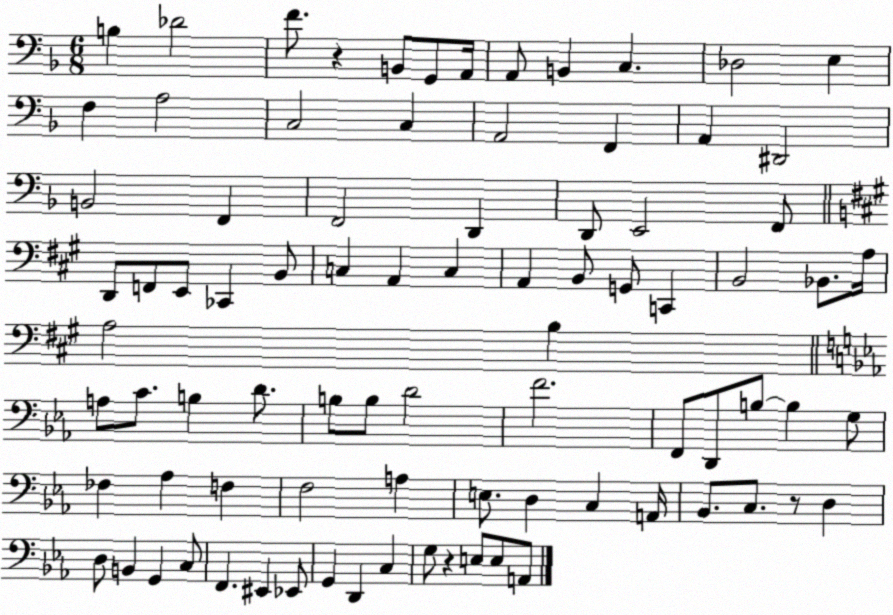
X:1
T:
M:6/8
L:1/8
K:F clef=bass
=B,2 _D4 | F3/2 z2 =B,, G,, A,,/2 | A,, =B,,2 C,3 | _D,4 E,2 |
F,2 A,4 | C,4 C,2 | A,,4 F,,2 | A,,2 ^D,,4 |
=B,,4 F,,2 | F,,4 D,,2 | D,, E,,4 F,, ||
K:A clef=bass
D,, =F,, E,, _C,,2 B,, | =C,2 A,,2 =C,2 | A,,2 B,, =G,, =C,,2 | B,,4 _B,,3/2 A,/2 |
A,4 B,2 ||
K:Cm clef=bass
=A, C3/2 =B,2 D3/2 | =B, =B, D4 | F6 | F,, D,, =B,- =B,2 G, |
_F,2 A,2 =F,2 | F,4 =A,2 | =E,3/2 D,2 C,2 =A,,/2 | B,,3/2 C,3/2 z D,2 |
D, =B,,2 G,,2 C, | F,,3 ^E,,2 _E,, | G,,2 D,,2 C,2 | G, z2 =E, =E, =A,, |]